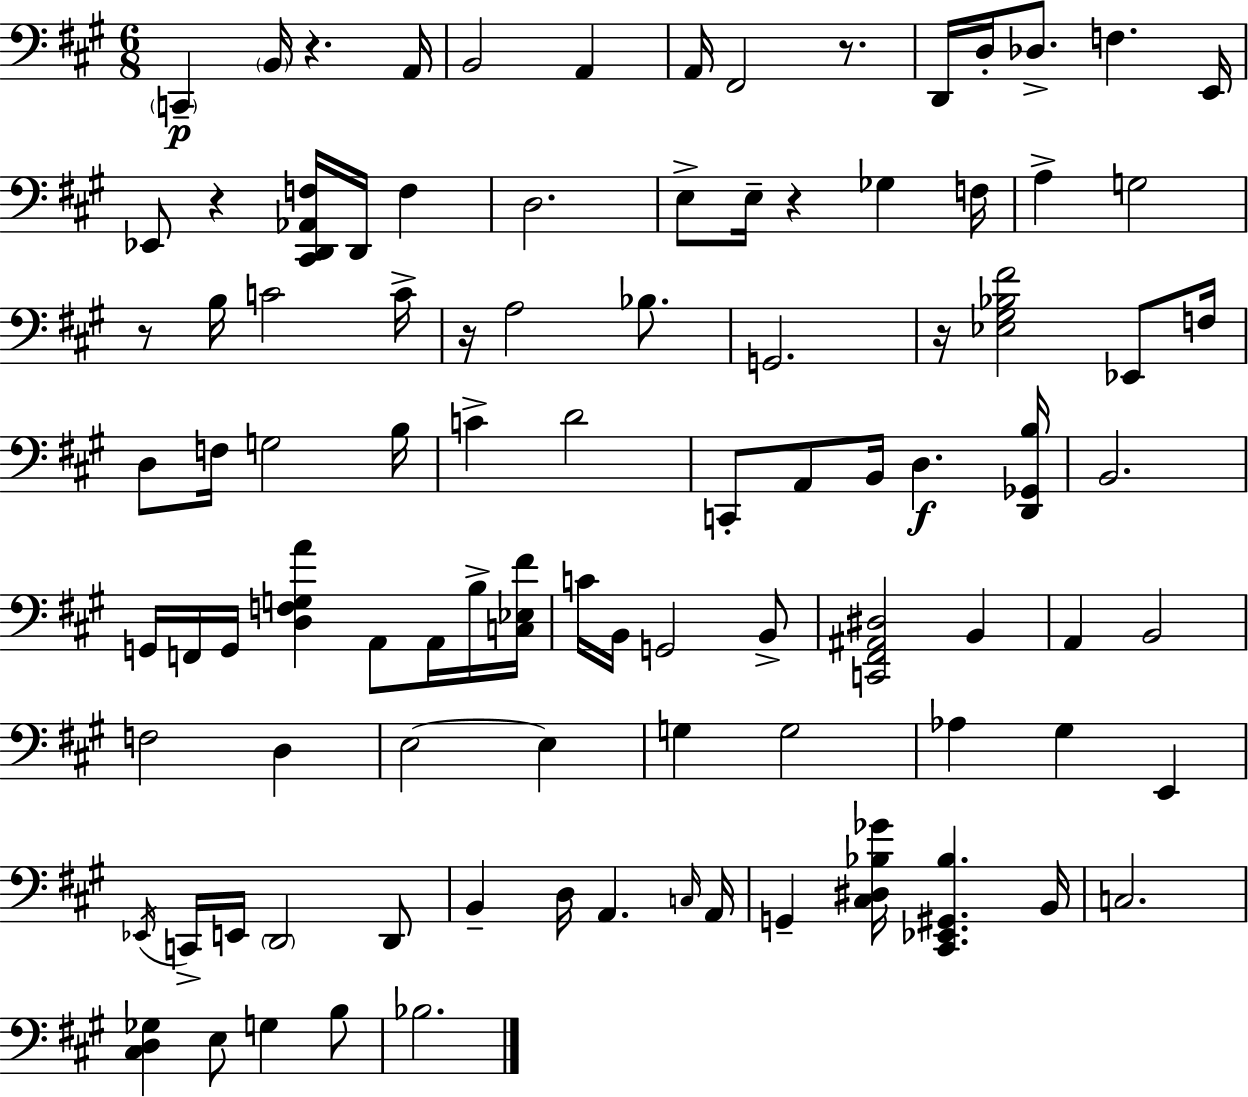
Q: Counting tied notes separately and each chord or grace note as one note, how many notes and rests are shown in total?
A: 96